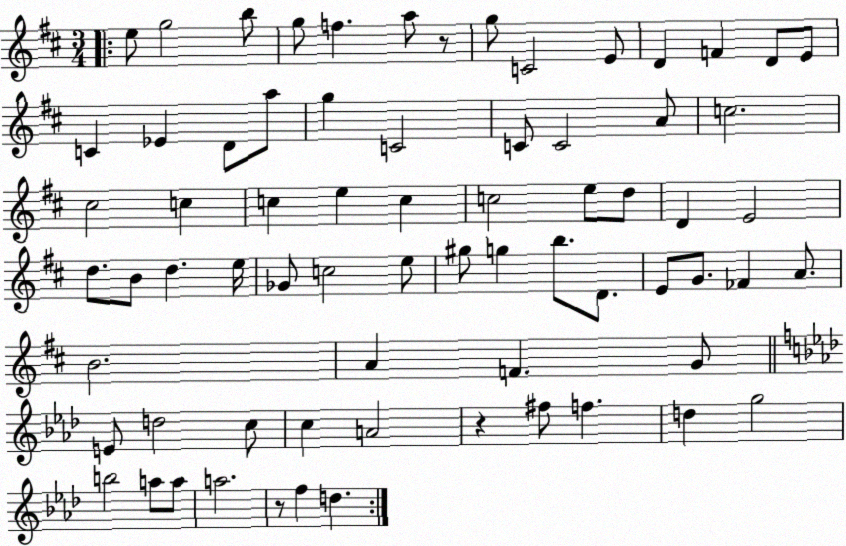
X:1
T:
M:3/4
L:1/8
K:D
|: e g4 b | g =f3 a z | g =C4 E | D2 =F2 D E |
=C2 _E2 D a | g2 =C4 | =C =C4 A | =c6 |
c4 =c2 | =c2 e2 =c2 | =c4 e d | D2 E4 |
d3/2 B d3 e/2 | _G =c4 e | ^g =g2 b3/2 D3/2 | E G3/2 _F2 A3/2 |
B6 | A2 =F3 G ||
K:Ab
=E =d4 c | c2 =A4 | z2 ^f =f3 | =d2 g4 |
=b4 =a =a | =a6 | z f2 =d3 :|